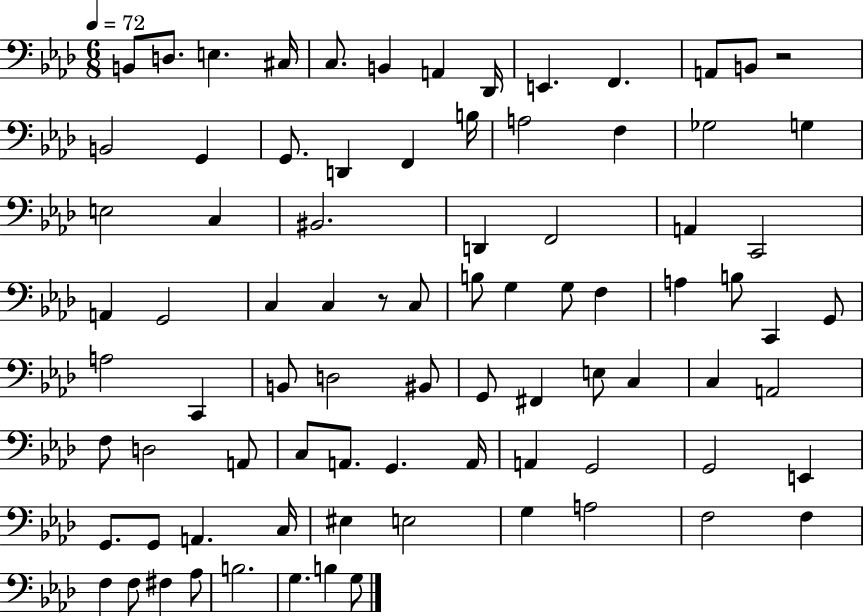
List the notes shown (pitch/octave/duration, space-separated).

B2/e D3/e. E3/q. C#3/s C3/e. B2/q A2/q Db2/s E2/q. F2/q. A2/e B2/e R/h B2/h G2/q G2/e. D2/q F2/q B3/s A3/h F3/q Gb3/h G3/q E3/h C3/q B#2/h. D2/q F2/h A2/q C2/h A2/q G2/h C3/q C3/q R/e C3/e B3/e G3/q G3/e F3/q A3/q B3/e C2/q G2/e A3/h C2/q B2/e D3/h B#2/e G2/e F#2/q E3/e C3/q C3/q A2/h F3/e D3/h A2/e C3/e A2/e. G2/q. A2/s A2/q G2/h G2/h E2/q G2/e. G2/e A2/q. C3/s E#3/q E3/h G3/q A3/h F3/h F3/q F3/q F3/e F#3/q Ab3/e B3/h. G3/q. B3/q G3/e